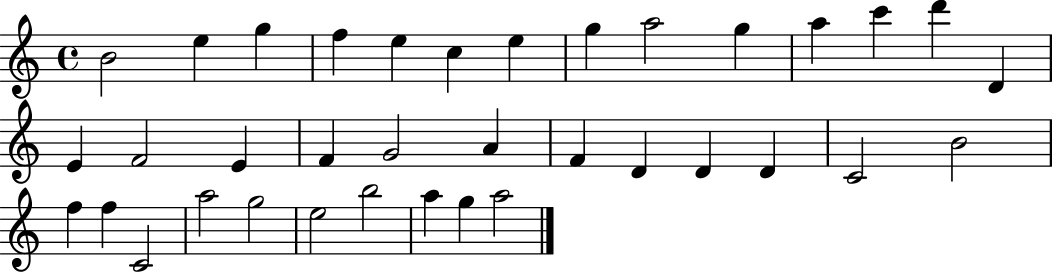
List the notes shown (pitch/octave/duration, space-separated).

B4/h E5/q G5/q F5/q E5/q C5/q E5/q G5/q A5/h G5/q A5/q C6/q D6/q D4/q E4/q F4/h E4/q F4/q G4/h A4/q F4/q D4/q D4/q D4/q C4/h B4/h F5/q F5/q C4/h A5/h G5/h E5/h B5/h A5/q G5/q A5/h